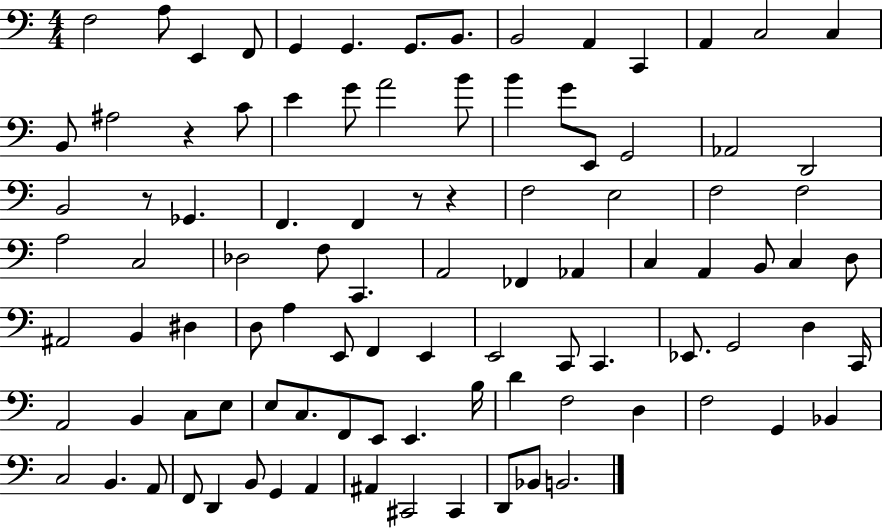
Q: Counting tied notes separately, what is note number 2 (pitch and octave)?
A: A3